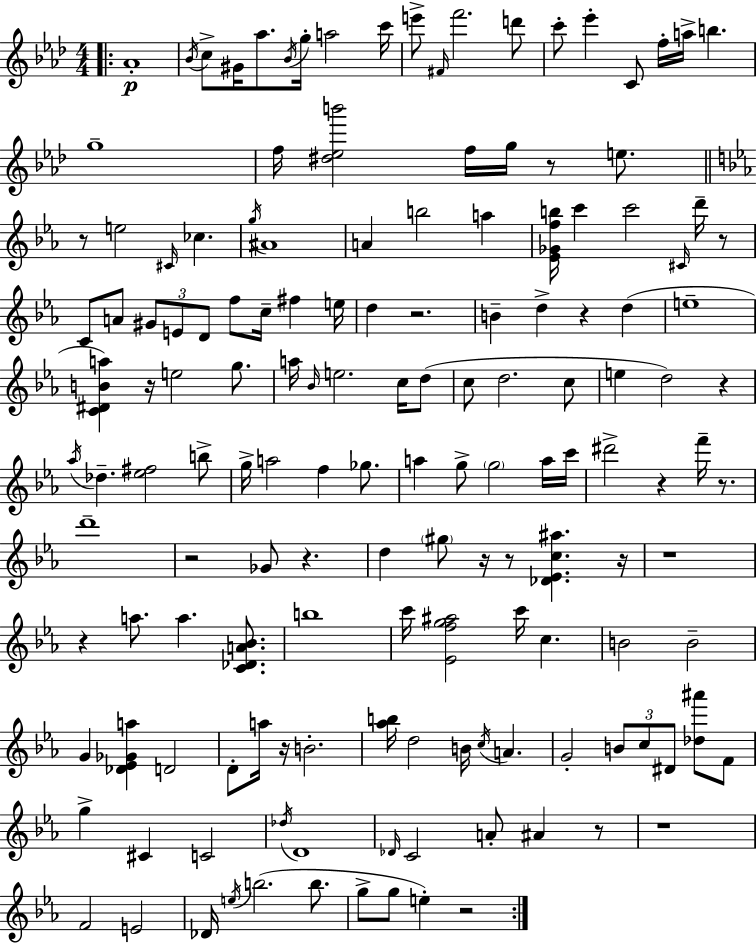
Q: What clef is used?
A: treble